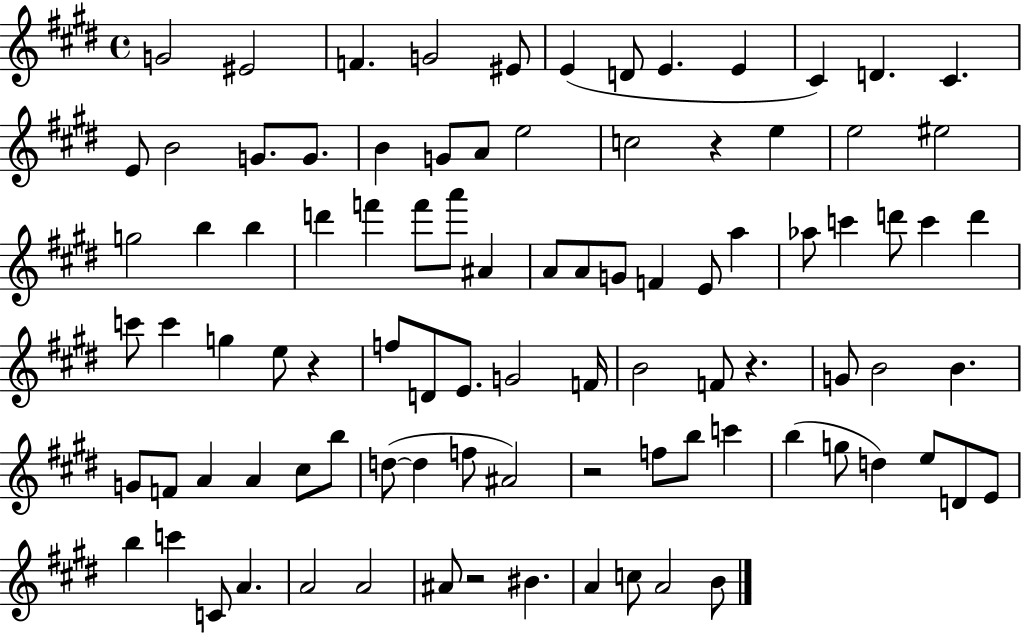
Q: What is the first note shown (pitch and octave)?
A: G4